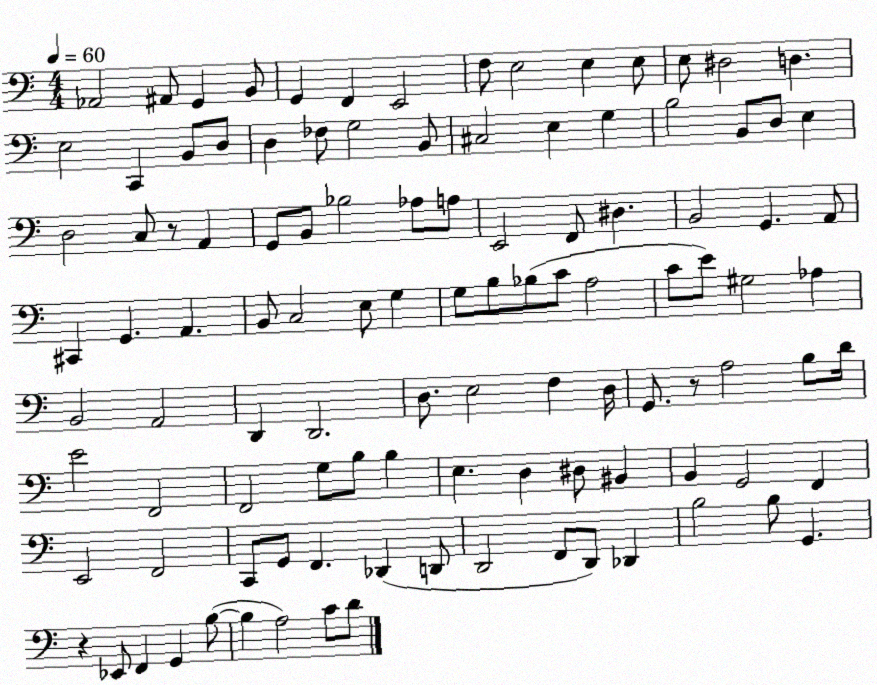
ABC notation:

X:1
T:
M:4/4
L:1/8
Q:1/4=60
K:C clef=bass
_A,,4 ^A,, G,,2 B,, | G,,2 F,,2 E,,4 | F, E,4 E,2 E, | E, ^D,4 =D,3 |
E,4 C,,2 B,, D, | D,2 _F, G,4 B,, | ^C,4 E,2 G,2 | B,4 B,, D, E,2 |
D,4 C, z A,,2 | G,, B,, _B,4 _A, =A, | E,,4 F,, ^D,3 | B,,4 G,,3 A,, |
^C,,2 G,,3 A,,3 | B,, C,4 E, G,2 | G, B, (_B, C A,4 | C E) ^G,4 _A,2 |
B,,4 A,,4 | D,,2 D,,6 | D,3/2 E,4 F,2 D,/2 | G,,3/2 z A,4 B, D/2 |
E4 F,,4 | F,,4 G, B, B,2 | E,3 D,2 ^D, ^B,,2 | B,,2 G,,4 F,,2 |
E,,4 F,,4 | C,, G,, F,,3 (_D,,2 =D,, | D,,4 F,, D,,) _D,,2 | B,4 B, G,,3 |
z2 _E,, F,,2 G,,2 (B,- | B,2 A,4) C D |]